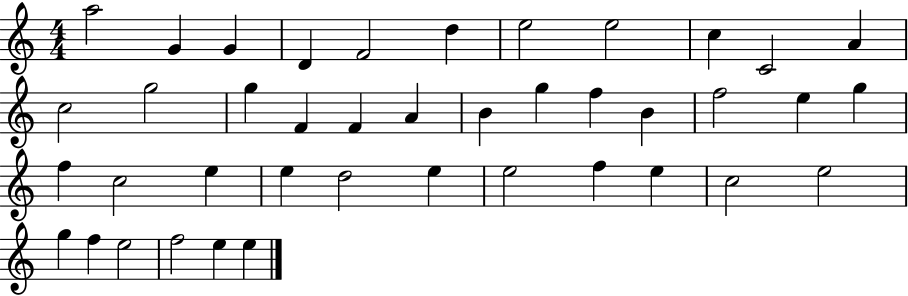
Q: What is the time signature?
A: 4/4